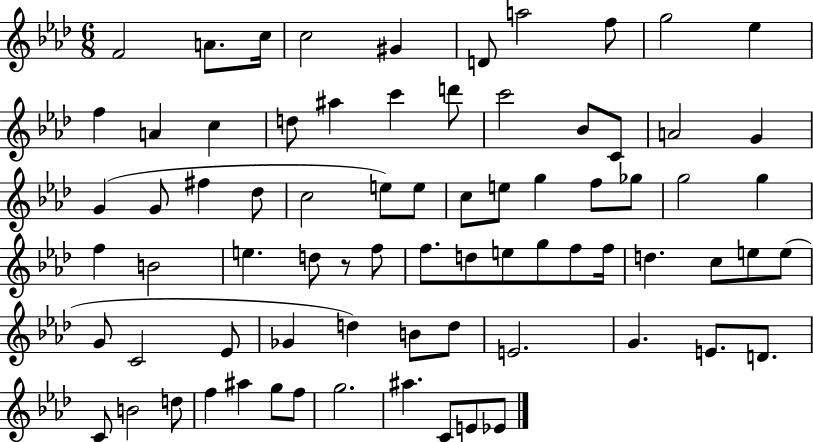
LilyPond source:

{
  \clef treble
  \numericTimeSignature
  \time 6/8
  \key aes \major
  f'2 a'8. c''16 | c''2 gis'4 | d'8 a''2 f''8 | g''2 ees''4 | \break f''4 a'4 c''4 | d''8 ais''4 c'''4 d'''8 | c'''2 bes'8 c'8 | a'2 g'4 | \break g'4( g'8 fis''4 des''8 | c''2 e''8) e''8 | c''8 e''8 g''4 f''8 ges''8 | g''2 g''4 | \break f''4 b'2 | e''4. d''8 r8 f''8 | f''8. d''8 e''8 g''8 f''8 f''16 | d''4. c''8 e''8 e''8( | \break g'8 c'2 ees'8 | ges'4 d''4) b'8 d''8 | e'2. | g'4. e'8. d'8. | \break c'8 b'2 d''8 | f''4 ais''4 g''8 f''8 | g''2. | ais''4. c'8 e'8 ees'8 | \break \bar "|."
}